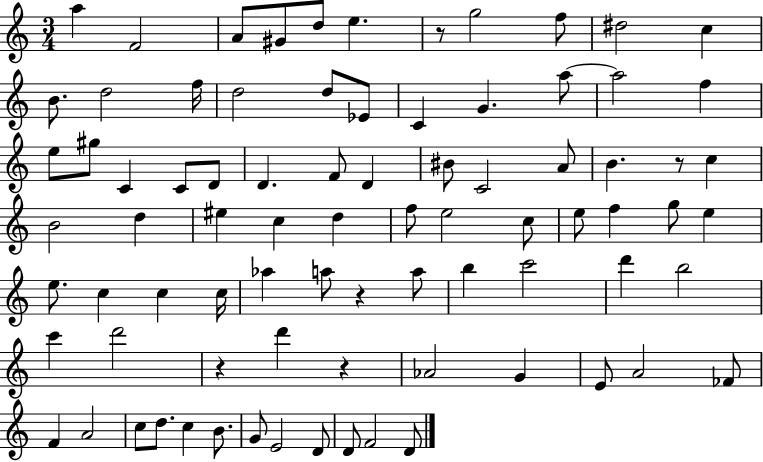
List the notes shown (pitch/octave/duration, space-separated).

A5/q F4/h A4/e G#4/e D5/e E5/q. R/e G5/h F5/e D#5/h C5/q B4/e. D5/h F5/s D5/h D5/e Eb4/e C4/q G4/q. A5/e A5/h F5/q E5/e G#5/e C4/q C4/e D4/e D4/q. F4/e D4/q B#4/e C4/h A4/e B4/q. R/e C5/q B4/h D5/q E#5/q C5/q D5/q F5/e E5/h C5/e E5/e F5/q G5/e E5/q E5/e. C5/q C5/q C5/s Ab5/q A5/e R/q A5/e B5/q C6/h D6/q B5/h C6/q D6/h R/q D6/q R/q Ab4/h G4/q E4/e A4/h Fb4/e F4/q A4/h C5/e D5/e. C5/q B4/e. G4/e E4/h D4/e D4/e F4/h D4/e